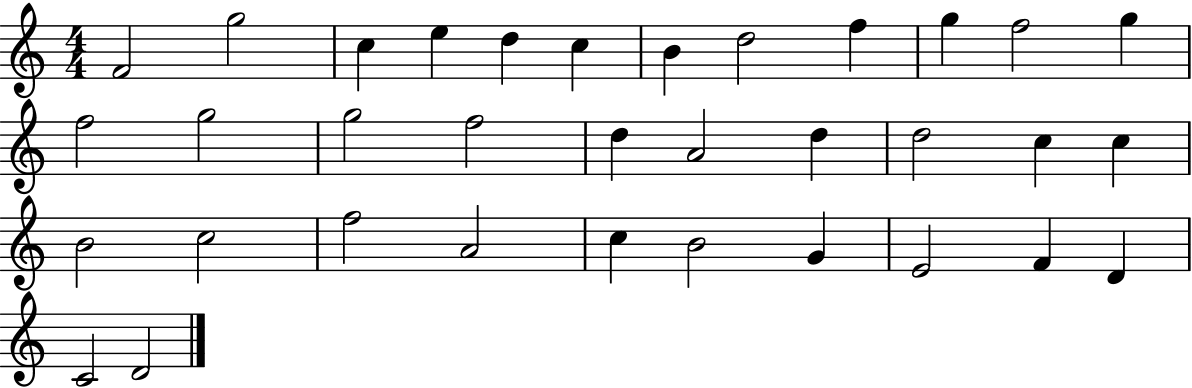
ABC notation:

X:1
T:
M:4/4
L:1/8
K:C
F4 g4 | c2 e2 d2 c2 | B2 d4 f2 | g2 f4 g2 |
f4 g4 | g4 f4 | d2 A4 d2 | d4 c2 c2 |
B4 c4 | f4 A4 | c2 B4 G2 | E4 F2 D2 |
C4 D4 |]